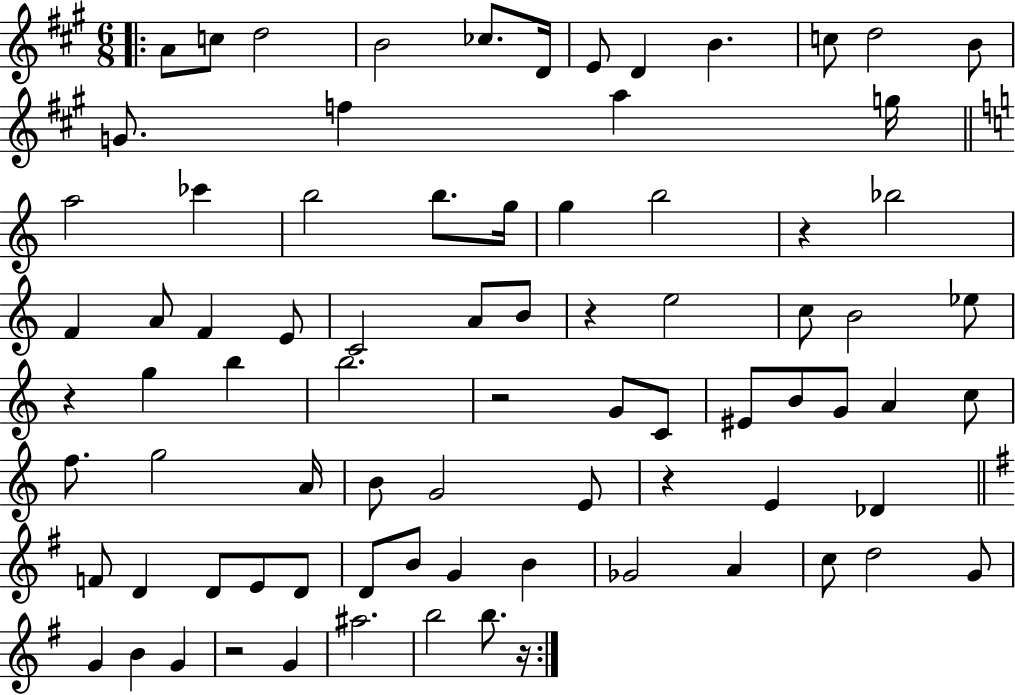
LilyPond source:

{
  \clef treble
  \numericTimeSignature
  \time 6/8
  \key a \major
  \repeat volta 2 { \bar ".|:" a'8 c''8 d''2 | b'2 ces''8. d'16 | e'8 d'4 b'4. | c''8 d''2 b'8 | \break g'8. f''4 a''4 g''16 | \bar "||" \break \key c \major a''2 ces'''4 | b''2 b''8. g''16 | g''4 b''2 | r4 bes''2 | \break f'4 a'8 f'4 e'8 | c'2 a'8 b'8 | r4 e''2 | c''8 b'2 ees''8 | \break r4 g''4 b''4 | b''2. | r2 g'8 c'8 | eis'8 b'8 g'8 a'4 c''8 | \break f''8. g''2 a'16 | b'8 g'2 e'8 | r4 e'4 des'4 | \bar "||" \break \key e \minor f'8 d'4 d'8 e'8 d'8 | d'8 b'8 g'4 b'4 | ges'2 a'4 | c''8 d''2 g'8 | \break g'4 b'4 g'4 | r2 g'4 | ais''2. | b''2 b''8. r16 | \break }
}